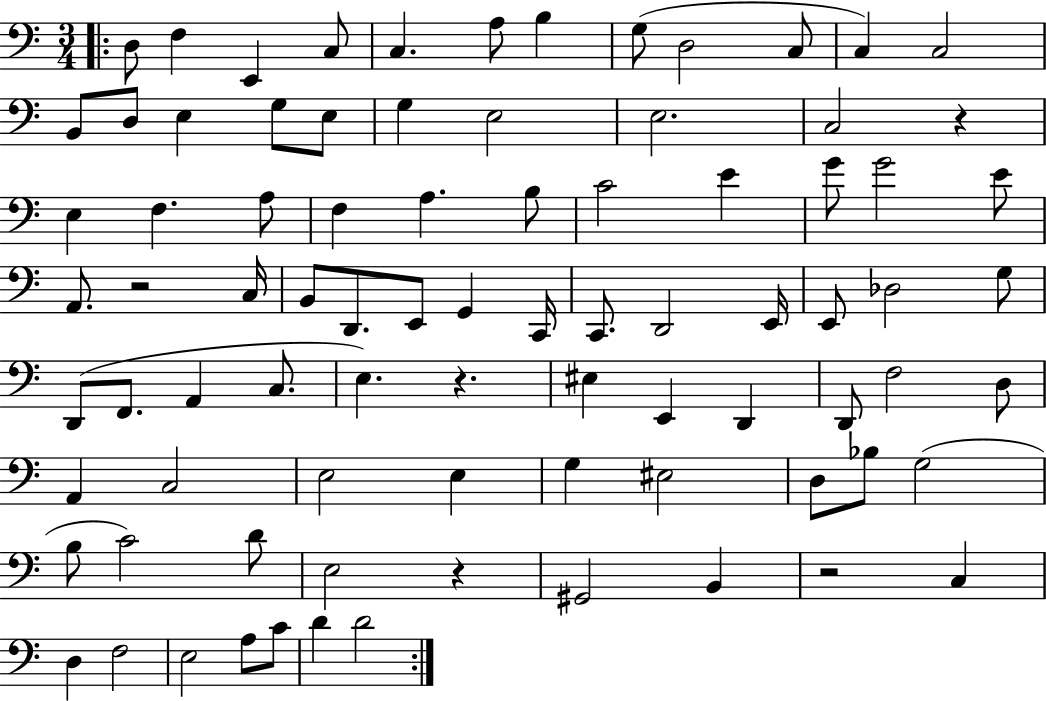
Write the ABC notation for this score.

X:1
T:
M:3/4
L:1/8
K:C clef=bass
|: D, F,2 E,,2 C, | C,3 A, B,2 | (G, D,4 C, | C,2) C,4 |
B,, D, E,2 G, E, | G,2 E,4 | E,6 | C,4 z2 |
E,2 F,3 A, | F,2 A,3 B, | C4 E2 | G G4 E |
A,,3/2 z4 C,/2 | B,, D,,3/2 E,, G,,2 C,,/2 | C,,3/2 D,,4 E,,/2 | E,, _D,4 G, |
(D,, F,,3/2 A,,2 C,3/2 | E,3) z3 | ^E,2 =E,,2 D,,2 | D,, F,4 D, |
A,,2 C,4 | E,4 E,2 | G,2 ^E,4 | D, _B, (G,4 |
B, C4) D | E,4 z2 | ^G,,4 B,,2 | z4 C,2 |
D,2 F,4 | E,4 A, C | D2 D4 :|